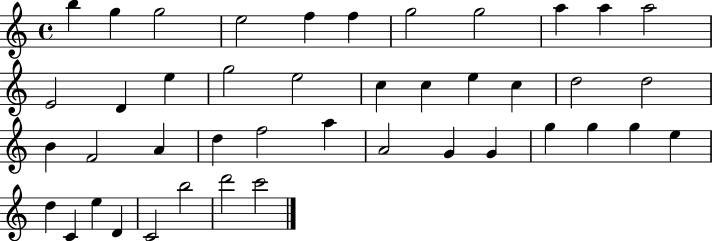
{
  \clef treble
  \time 4/4
  \defaultTimeSignature
  \key c \major
  b''4 g''4 g''2 | e''2 f''4 f''4 | g''2 g''2 | a''4 a''4 a''2 | \break e'2 d'4 e''4 | g''2 e''2 | c''4 c''4 e''4 c''4 | d''2 d''2 | \break b'4 f'2 a'4 | d''4 f''2 a''4 | a'2 g'4 g'4 | g''4 g''4 g''4 e''4 | \break d''4 c'4 e''4 d'4 | c'2 b''2 | d'''2 c'''2 | \bar "|."
}